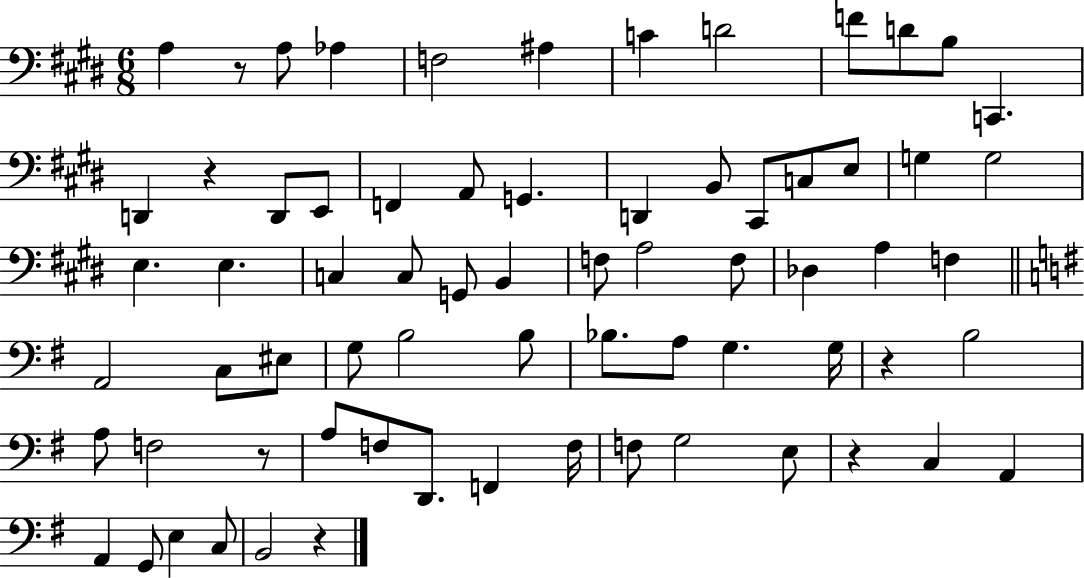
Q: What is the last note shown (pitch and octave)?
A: B2